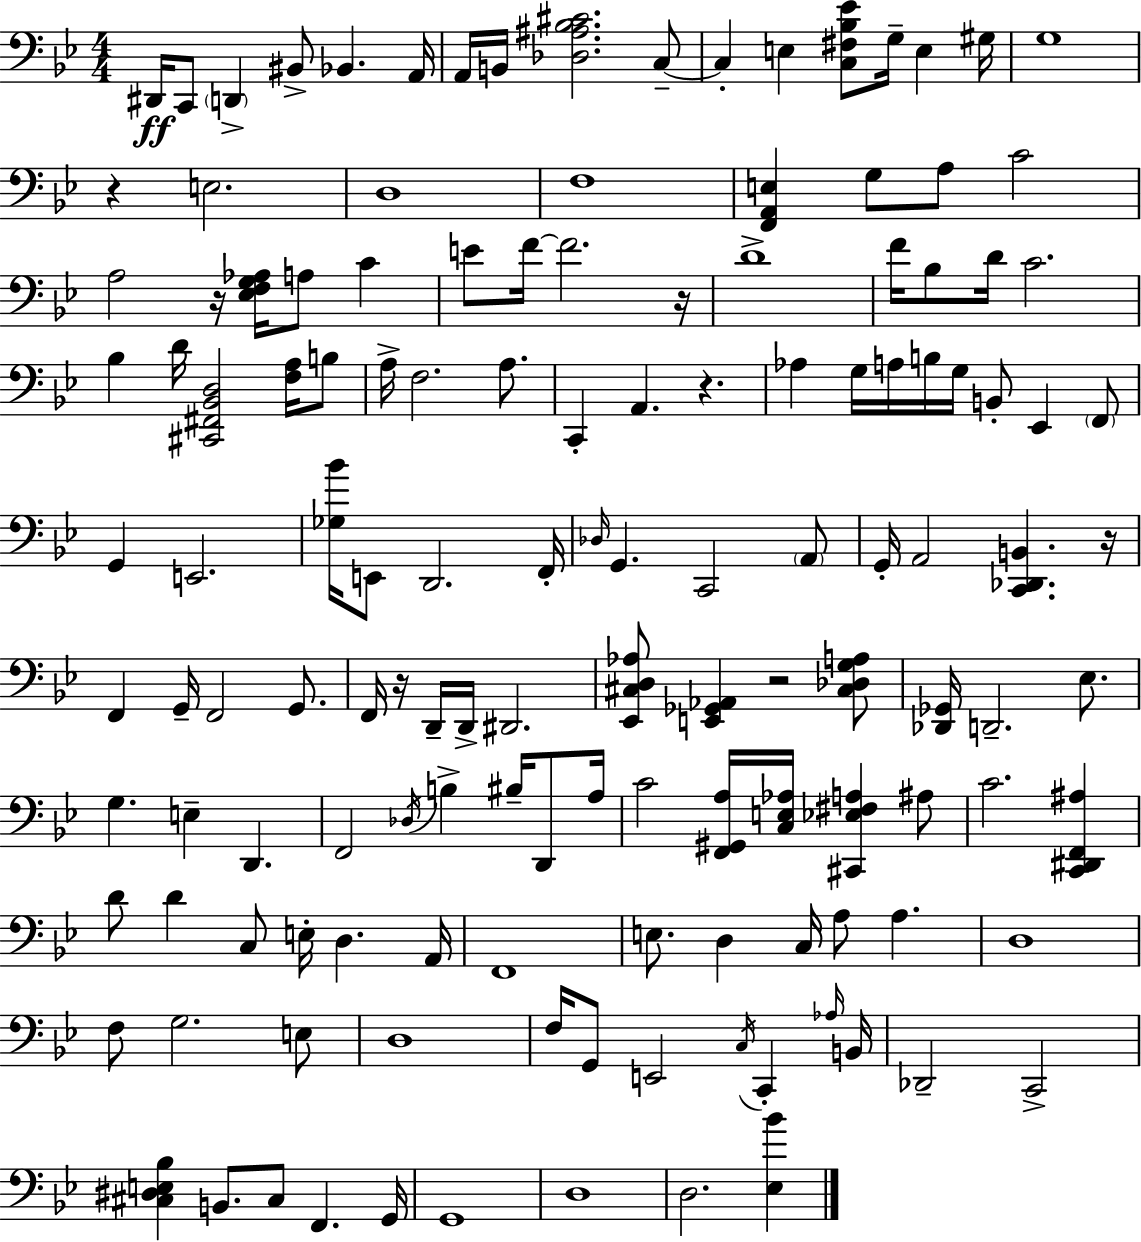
D#2/s C2/e D2/q B#2/e Bb2/q. A2/s A2/s B2/s [Db3,A#3,Bb3,C#4]/h. C3/e C3/q E3/q [C3,F#3,Bb3,Eb4]/e G3/s E3/q G#3/s G3/w R/q E3/h. D3/w F3/w [F2,A2,E3]/q G3/e A3/e C4/h A3/h R/s [Eb3,F3,G3,Ab3]/s A3/e C4/q E4/e F4/s F4/h. R/s D4/w F4/s Bb3/e D4/s C4/h. Bb3/q D4/s [C#2,F#2,Bb2,D3]/h [F3,A3]/s B3/e A3/s F3/h. A3/e. C2/q A2/q. R/q. Ab3/q G3/s A3/s B3/s G3/s B2/e Eb2/q F2/e G2/q E2/h. [Gb3,Bb4]/s E2/e D2/h. F2/s {Db3/s} G2/q. C2/h A2/e G2/s A2/h [C2,Db2,B2]/q. R/s F2/q G2/s F2/h G2/e. F2/s R/s D2/s D2/s D#2/h. [Eb2,C#3,D3,Ab3]/e [E2,Gb2,Ab2]/q R/h [C#3,Db3,G3,A3]/e [Db2,Gb2]/s D2/h. Eb3/e. G3/q. E3/q D2/q. F2/h {Db3/s} B3/q B#3/s D2/e A3/s C4/h [F2,G#2,A3]/s [C3,E3,Ab3]/s [C#2,Eb3,F#3,A3]/q A#3/e C4/h. [C2,D#2,F2,A#3]/q D4/e D4/q C3/e E3/s D3/q. A2/s F2/w E3/e. D3/q C3/s A3/e A3/q. D3/w F3/e G3/h. E3/e D3/w F3/s G2/e E2/h {C3/s} C2/q {Ab3/s} B2/s Db2/h C2/h [C#3,D#3,E3,Bb3]/q B2/e. C#3/e F2/q. G2/s G2/w D3/w D3/h. [Eb3,Bb4]/q